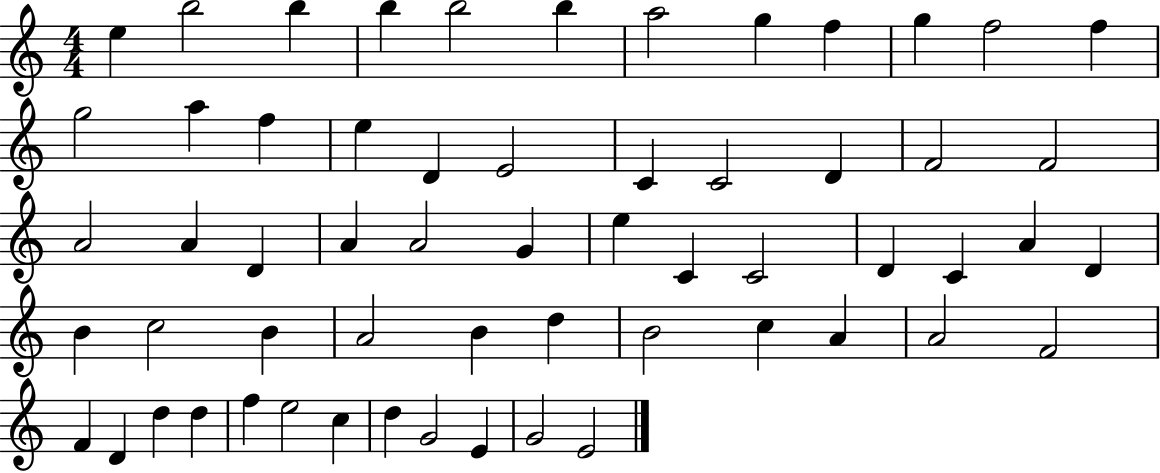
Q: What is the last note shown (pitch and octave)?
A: E4